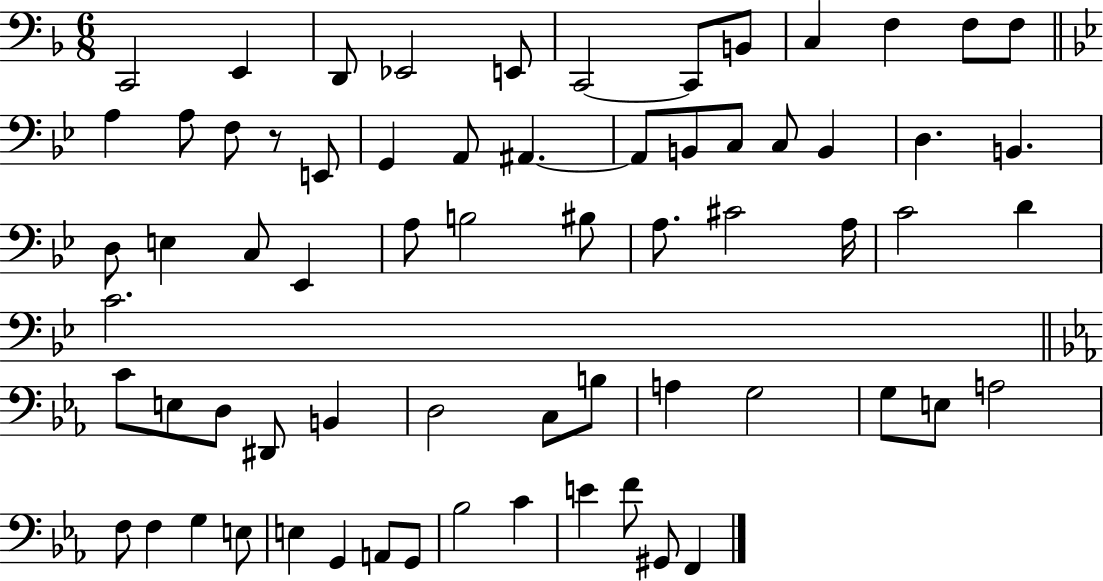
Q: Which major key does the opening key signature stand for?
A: F major